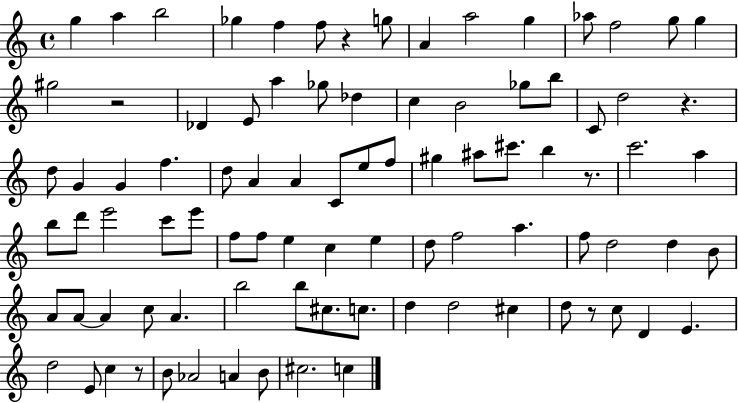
G5/q A5/q B5/h Gb5/q F5/q F5/e R/q G5/e A4/q A5/h G5/q Ab5/e F5/h G5/e G5/q G#5/h R/h Db4/q E4/e A5/q Gb5/e Db5/q C5/q B4/h Gb5/e B5/e C4/e D5/h R/q. D5/e G4/q G4/q F5/q. D5/e A4/q A4/q C4/e E5/e F5/e G#5/q A#5/e C#6/e. B5/q R/e. C6/h. A5/q B5/e D6/e E6/h C6/e E6/e F5/e F5/e E5/q C5/q E5/q D5/e F5/h A5/q. F5/e D5/h D5/q B4/e A4/e A4/e A4/q C5/e A4/q. B5/h B5/e C#5/e. C5/e. D5/q D5/h C#5/q D5/e R/e C5/e D4/q E4/q. D5/h E4/e C5/q R/e B4/e Ab4/h A4/q B4/e C#5/h. C5/q